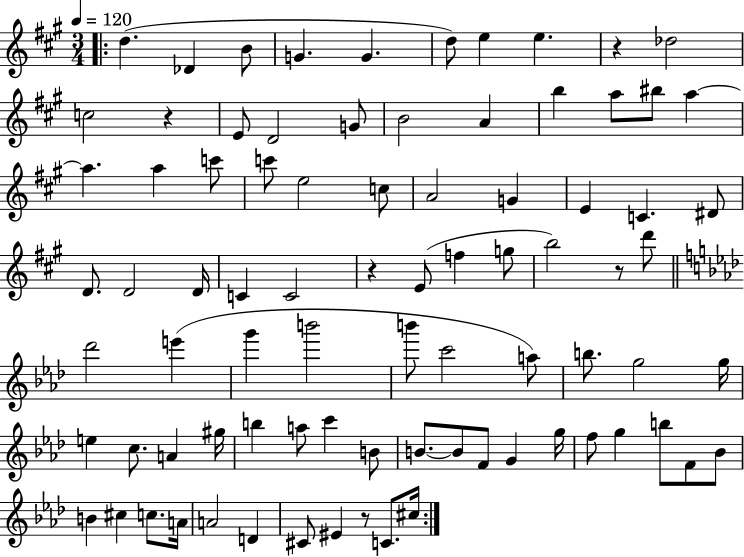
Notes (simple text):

D5/q. Db4/q B4/e G4/q. G4/q. D5/e E5/q E5/q. R/q Db5/h C5/h R/q E4/e D4/h G4/e B4/h A4/q B5/q A5/e B#5/e A5/q A5/q. A5/q C6/e C6/e E5/h C5/e A4/h G4/q E4/q C4/q. D#4/e D4/e. D4/h D4/s C4/q C4/h R/q E4/e F5/q G5/e B5/h R/e D6/e Db6/h E6/q G6/q B6/h B6/e C6/h A5/e B5/e. G5/h G5/s E5/q C5/e. A4/q G#5/s B5/q A5/e C6/q B4/e B4/e. B4/e F4/e G4/q G5/s F5/e G5/q B5/e F4/e Bb4/e B4/q C#5/q C5/e. A4/s A4/h D4/q C#4/e E#4/q R/e C4/e. C#5/s